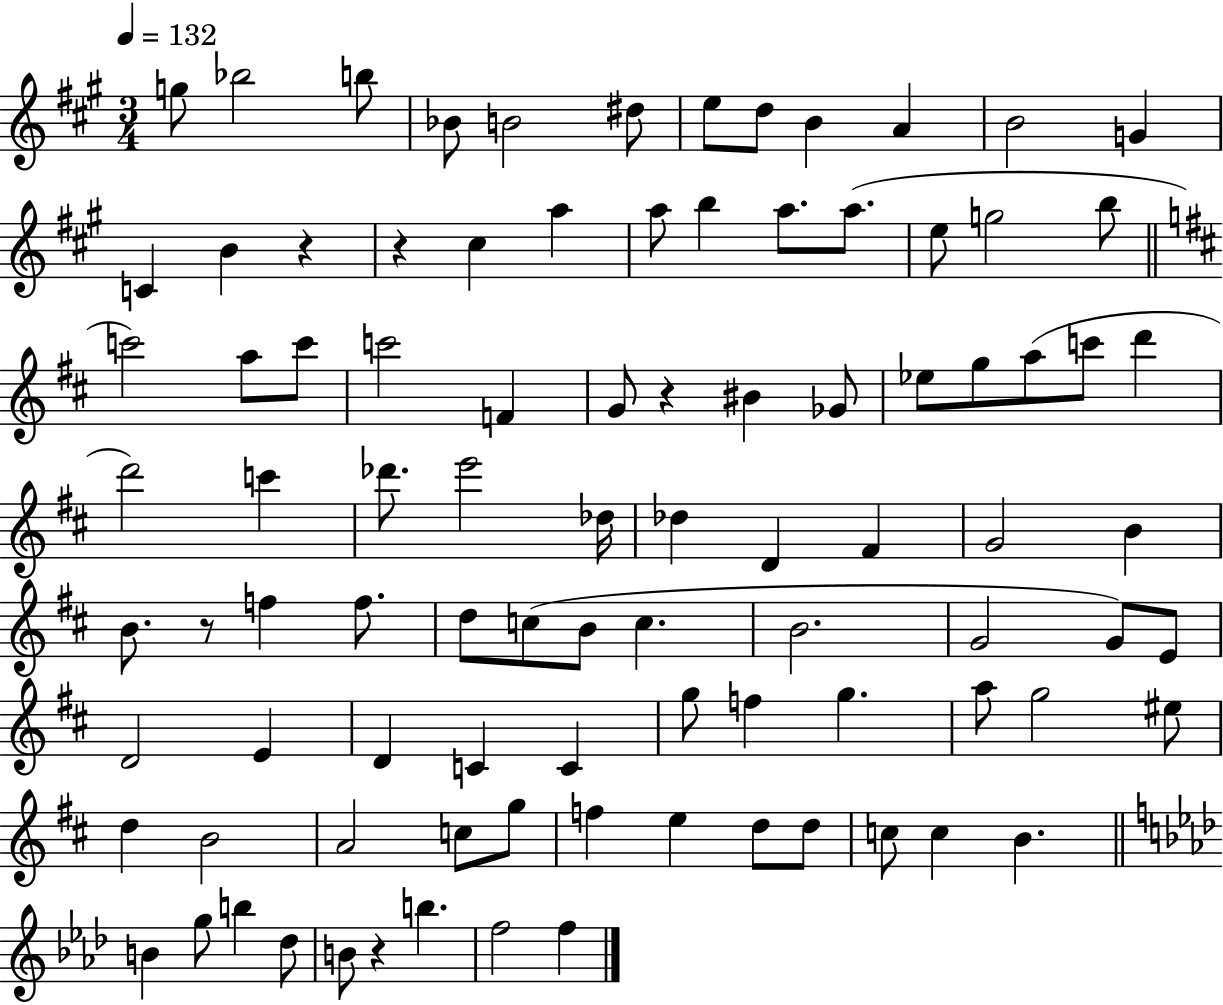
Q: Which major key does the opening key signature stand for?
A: A major